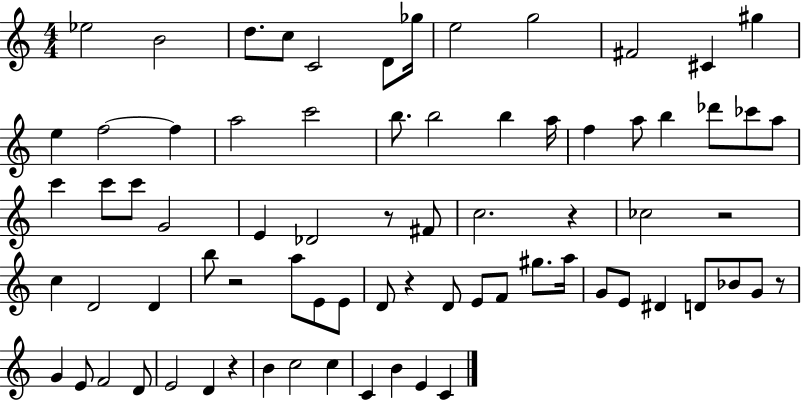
X:1
T:
M:4/4
L:1/8
K:C
_e4 B4 | d3/2 c C4 D _g/2 | e4 g4 | ^F4 ^C2 ^g2 |
e2 f4- f2 | a4 c'4 | b3/2 b4 b2 a/2 | f2 a b2 _d' _c' a |
c'2 c' c' G4 | E2 _D4 z ^F | c6 z2 | _c4 z4 |
c2 D4 D2 | b z4 a E E | D z2 D E F ^g3/2 a/2 | G E ^D2 =D _B G z |
G2 E F4 D | E4 D2 z2 | B2 c4 c2 | C2 B2 E2 C2 |]